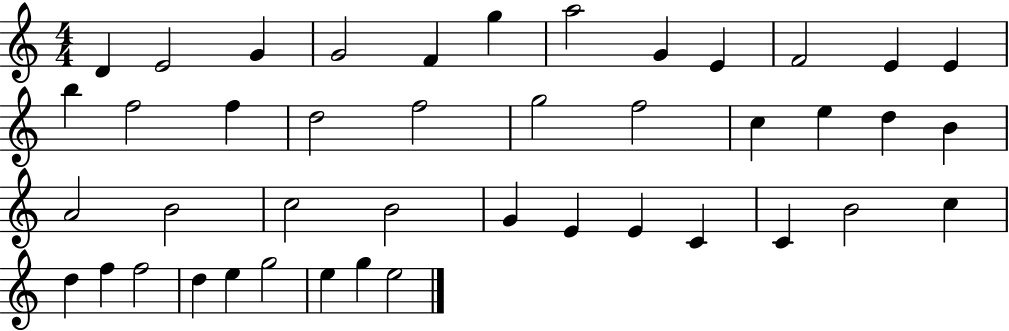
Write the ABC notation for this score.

X:1
T:
M:4/4
L:1/8
K:C
D2 E4 G2 | G4 F2 g2 | a4 G2 E2 | F4 E2 E2 |
b2 f4 f2 | d4 f4 | g4 f4 | c2 e2 d2 B2 |
A4 B4 | c4 B4 | G2 E2 E2 C2 | C2 B4 c2 |
d2 f2 f4 | d2 e2 g4 | e2 g2 e4 |]